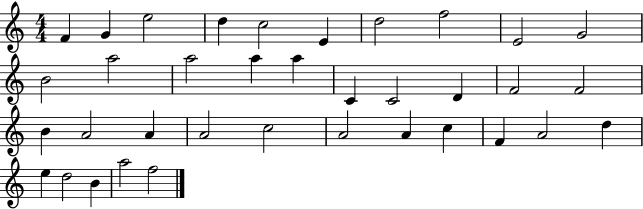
F4/q G4/q E5/h D5/q C5/h E4/q D5/h F5/h E4/h G4/h B4/h A5/h A5/h A5/q A5/q C4/q C4/h D4/q F4/h F4/h B4/q A4/h A4/q A4/h C5/h A4/h A4/q C5/q F4/q A4/h D5/q E5/q D5/h B4/q A5/h F5/h